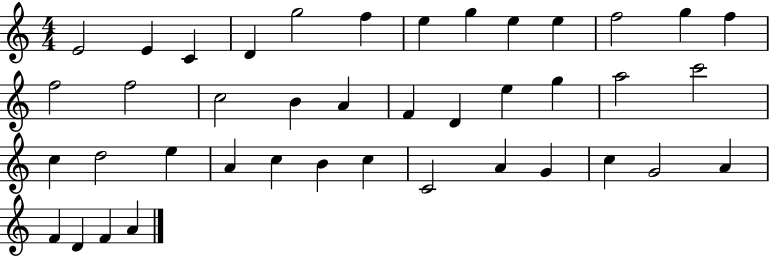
{
  \clef treble
  \numericTimeSignature
  \time 4/4
  \key c \major
  e'2 e'4 c'4 | d'4 g''2 f''4 | e''4 g''4 e''4 e''4 | f''2 g''4 f''4 | \break f''2 f''2 | c''2 b'4 a'4 | f'4 d'4 e''4 g''4 | a''2 c'''2 | \break c''4 d''2 e''4 | a'4 c''4 b'4 c''4 | c'2 a'4 g'4 | c''4 g'2 a'4 | \break f'4 d'4 f'4 a'4 | \bar "|."
}